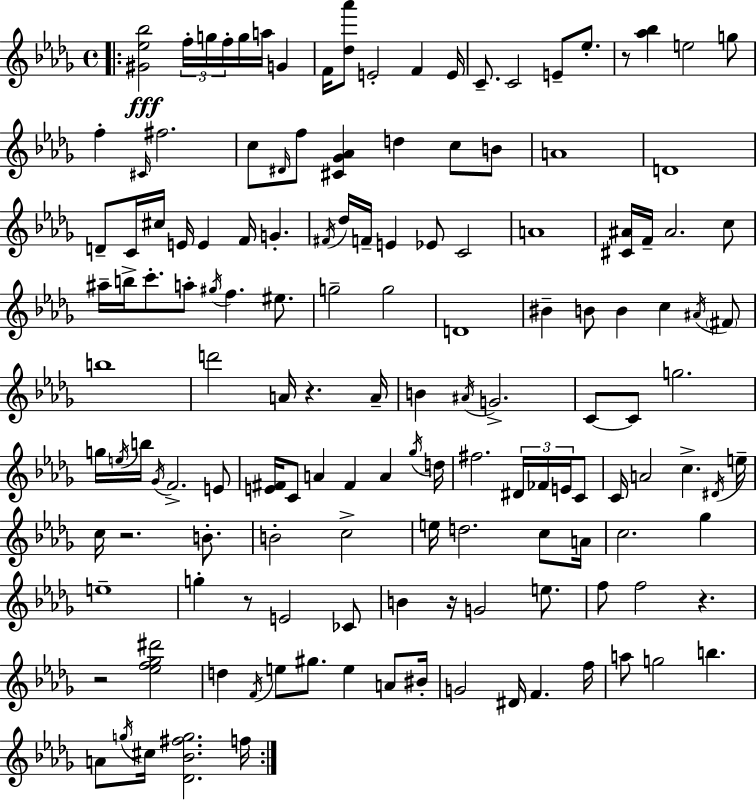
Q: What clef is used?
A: treble